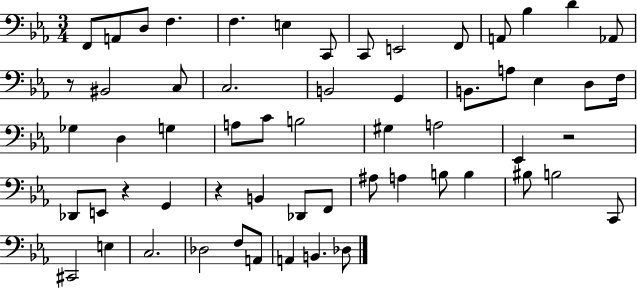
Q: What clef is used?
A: bass